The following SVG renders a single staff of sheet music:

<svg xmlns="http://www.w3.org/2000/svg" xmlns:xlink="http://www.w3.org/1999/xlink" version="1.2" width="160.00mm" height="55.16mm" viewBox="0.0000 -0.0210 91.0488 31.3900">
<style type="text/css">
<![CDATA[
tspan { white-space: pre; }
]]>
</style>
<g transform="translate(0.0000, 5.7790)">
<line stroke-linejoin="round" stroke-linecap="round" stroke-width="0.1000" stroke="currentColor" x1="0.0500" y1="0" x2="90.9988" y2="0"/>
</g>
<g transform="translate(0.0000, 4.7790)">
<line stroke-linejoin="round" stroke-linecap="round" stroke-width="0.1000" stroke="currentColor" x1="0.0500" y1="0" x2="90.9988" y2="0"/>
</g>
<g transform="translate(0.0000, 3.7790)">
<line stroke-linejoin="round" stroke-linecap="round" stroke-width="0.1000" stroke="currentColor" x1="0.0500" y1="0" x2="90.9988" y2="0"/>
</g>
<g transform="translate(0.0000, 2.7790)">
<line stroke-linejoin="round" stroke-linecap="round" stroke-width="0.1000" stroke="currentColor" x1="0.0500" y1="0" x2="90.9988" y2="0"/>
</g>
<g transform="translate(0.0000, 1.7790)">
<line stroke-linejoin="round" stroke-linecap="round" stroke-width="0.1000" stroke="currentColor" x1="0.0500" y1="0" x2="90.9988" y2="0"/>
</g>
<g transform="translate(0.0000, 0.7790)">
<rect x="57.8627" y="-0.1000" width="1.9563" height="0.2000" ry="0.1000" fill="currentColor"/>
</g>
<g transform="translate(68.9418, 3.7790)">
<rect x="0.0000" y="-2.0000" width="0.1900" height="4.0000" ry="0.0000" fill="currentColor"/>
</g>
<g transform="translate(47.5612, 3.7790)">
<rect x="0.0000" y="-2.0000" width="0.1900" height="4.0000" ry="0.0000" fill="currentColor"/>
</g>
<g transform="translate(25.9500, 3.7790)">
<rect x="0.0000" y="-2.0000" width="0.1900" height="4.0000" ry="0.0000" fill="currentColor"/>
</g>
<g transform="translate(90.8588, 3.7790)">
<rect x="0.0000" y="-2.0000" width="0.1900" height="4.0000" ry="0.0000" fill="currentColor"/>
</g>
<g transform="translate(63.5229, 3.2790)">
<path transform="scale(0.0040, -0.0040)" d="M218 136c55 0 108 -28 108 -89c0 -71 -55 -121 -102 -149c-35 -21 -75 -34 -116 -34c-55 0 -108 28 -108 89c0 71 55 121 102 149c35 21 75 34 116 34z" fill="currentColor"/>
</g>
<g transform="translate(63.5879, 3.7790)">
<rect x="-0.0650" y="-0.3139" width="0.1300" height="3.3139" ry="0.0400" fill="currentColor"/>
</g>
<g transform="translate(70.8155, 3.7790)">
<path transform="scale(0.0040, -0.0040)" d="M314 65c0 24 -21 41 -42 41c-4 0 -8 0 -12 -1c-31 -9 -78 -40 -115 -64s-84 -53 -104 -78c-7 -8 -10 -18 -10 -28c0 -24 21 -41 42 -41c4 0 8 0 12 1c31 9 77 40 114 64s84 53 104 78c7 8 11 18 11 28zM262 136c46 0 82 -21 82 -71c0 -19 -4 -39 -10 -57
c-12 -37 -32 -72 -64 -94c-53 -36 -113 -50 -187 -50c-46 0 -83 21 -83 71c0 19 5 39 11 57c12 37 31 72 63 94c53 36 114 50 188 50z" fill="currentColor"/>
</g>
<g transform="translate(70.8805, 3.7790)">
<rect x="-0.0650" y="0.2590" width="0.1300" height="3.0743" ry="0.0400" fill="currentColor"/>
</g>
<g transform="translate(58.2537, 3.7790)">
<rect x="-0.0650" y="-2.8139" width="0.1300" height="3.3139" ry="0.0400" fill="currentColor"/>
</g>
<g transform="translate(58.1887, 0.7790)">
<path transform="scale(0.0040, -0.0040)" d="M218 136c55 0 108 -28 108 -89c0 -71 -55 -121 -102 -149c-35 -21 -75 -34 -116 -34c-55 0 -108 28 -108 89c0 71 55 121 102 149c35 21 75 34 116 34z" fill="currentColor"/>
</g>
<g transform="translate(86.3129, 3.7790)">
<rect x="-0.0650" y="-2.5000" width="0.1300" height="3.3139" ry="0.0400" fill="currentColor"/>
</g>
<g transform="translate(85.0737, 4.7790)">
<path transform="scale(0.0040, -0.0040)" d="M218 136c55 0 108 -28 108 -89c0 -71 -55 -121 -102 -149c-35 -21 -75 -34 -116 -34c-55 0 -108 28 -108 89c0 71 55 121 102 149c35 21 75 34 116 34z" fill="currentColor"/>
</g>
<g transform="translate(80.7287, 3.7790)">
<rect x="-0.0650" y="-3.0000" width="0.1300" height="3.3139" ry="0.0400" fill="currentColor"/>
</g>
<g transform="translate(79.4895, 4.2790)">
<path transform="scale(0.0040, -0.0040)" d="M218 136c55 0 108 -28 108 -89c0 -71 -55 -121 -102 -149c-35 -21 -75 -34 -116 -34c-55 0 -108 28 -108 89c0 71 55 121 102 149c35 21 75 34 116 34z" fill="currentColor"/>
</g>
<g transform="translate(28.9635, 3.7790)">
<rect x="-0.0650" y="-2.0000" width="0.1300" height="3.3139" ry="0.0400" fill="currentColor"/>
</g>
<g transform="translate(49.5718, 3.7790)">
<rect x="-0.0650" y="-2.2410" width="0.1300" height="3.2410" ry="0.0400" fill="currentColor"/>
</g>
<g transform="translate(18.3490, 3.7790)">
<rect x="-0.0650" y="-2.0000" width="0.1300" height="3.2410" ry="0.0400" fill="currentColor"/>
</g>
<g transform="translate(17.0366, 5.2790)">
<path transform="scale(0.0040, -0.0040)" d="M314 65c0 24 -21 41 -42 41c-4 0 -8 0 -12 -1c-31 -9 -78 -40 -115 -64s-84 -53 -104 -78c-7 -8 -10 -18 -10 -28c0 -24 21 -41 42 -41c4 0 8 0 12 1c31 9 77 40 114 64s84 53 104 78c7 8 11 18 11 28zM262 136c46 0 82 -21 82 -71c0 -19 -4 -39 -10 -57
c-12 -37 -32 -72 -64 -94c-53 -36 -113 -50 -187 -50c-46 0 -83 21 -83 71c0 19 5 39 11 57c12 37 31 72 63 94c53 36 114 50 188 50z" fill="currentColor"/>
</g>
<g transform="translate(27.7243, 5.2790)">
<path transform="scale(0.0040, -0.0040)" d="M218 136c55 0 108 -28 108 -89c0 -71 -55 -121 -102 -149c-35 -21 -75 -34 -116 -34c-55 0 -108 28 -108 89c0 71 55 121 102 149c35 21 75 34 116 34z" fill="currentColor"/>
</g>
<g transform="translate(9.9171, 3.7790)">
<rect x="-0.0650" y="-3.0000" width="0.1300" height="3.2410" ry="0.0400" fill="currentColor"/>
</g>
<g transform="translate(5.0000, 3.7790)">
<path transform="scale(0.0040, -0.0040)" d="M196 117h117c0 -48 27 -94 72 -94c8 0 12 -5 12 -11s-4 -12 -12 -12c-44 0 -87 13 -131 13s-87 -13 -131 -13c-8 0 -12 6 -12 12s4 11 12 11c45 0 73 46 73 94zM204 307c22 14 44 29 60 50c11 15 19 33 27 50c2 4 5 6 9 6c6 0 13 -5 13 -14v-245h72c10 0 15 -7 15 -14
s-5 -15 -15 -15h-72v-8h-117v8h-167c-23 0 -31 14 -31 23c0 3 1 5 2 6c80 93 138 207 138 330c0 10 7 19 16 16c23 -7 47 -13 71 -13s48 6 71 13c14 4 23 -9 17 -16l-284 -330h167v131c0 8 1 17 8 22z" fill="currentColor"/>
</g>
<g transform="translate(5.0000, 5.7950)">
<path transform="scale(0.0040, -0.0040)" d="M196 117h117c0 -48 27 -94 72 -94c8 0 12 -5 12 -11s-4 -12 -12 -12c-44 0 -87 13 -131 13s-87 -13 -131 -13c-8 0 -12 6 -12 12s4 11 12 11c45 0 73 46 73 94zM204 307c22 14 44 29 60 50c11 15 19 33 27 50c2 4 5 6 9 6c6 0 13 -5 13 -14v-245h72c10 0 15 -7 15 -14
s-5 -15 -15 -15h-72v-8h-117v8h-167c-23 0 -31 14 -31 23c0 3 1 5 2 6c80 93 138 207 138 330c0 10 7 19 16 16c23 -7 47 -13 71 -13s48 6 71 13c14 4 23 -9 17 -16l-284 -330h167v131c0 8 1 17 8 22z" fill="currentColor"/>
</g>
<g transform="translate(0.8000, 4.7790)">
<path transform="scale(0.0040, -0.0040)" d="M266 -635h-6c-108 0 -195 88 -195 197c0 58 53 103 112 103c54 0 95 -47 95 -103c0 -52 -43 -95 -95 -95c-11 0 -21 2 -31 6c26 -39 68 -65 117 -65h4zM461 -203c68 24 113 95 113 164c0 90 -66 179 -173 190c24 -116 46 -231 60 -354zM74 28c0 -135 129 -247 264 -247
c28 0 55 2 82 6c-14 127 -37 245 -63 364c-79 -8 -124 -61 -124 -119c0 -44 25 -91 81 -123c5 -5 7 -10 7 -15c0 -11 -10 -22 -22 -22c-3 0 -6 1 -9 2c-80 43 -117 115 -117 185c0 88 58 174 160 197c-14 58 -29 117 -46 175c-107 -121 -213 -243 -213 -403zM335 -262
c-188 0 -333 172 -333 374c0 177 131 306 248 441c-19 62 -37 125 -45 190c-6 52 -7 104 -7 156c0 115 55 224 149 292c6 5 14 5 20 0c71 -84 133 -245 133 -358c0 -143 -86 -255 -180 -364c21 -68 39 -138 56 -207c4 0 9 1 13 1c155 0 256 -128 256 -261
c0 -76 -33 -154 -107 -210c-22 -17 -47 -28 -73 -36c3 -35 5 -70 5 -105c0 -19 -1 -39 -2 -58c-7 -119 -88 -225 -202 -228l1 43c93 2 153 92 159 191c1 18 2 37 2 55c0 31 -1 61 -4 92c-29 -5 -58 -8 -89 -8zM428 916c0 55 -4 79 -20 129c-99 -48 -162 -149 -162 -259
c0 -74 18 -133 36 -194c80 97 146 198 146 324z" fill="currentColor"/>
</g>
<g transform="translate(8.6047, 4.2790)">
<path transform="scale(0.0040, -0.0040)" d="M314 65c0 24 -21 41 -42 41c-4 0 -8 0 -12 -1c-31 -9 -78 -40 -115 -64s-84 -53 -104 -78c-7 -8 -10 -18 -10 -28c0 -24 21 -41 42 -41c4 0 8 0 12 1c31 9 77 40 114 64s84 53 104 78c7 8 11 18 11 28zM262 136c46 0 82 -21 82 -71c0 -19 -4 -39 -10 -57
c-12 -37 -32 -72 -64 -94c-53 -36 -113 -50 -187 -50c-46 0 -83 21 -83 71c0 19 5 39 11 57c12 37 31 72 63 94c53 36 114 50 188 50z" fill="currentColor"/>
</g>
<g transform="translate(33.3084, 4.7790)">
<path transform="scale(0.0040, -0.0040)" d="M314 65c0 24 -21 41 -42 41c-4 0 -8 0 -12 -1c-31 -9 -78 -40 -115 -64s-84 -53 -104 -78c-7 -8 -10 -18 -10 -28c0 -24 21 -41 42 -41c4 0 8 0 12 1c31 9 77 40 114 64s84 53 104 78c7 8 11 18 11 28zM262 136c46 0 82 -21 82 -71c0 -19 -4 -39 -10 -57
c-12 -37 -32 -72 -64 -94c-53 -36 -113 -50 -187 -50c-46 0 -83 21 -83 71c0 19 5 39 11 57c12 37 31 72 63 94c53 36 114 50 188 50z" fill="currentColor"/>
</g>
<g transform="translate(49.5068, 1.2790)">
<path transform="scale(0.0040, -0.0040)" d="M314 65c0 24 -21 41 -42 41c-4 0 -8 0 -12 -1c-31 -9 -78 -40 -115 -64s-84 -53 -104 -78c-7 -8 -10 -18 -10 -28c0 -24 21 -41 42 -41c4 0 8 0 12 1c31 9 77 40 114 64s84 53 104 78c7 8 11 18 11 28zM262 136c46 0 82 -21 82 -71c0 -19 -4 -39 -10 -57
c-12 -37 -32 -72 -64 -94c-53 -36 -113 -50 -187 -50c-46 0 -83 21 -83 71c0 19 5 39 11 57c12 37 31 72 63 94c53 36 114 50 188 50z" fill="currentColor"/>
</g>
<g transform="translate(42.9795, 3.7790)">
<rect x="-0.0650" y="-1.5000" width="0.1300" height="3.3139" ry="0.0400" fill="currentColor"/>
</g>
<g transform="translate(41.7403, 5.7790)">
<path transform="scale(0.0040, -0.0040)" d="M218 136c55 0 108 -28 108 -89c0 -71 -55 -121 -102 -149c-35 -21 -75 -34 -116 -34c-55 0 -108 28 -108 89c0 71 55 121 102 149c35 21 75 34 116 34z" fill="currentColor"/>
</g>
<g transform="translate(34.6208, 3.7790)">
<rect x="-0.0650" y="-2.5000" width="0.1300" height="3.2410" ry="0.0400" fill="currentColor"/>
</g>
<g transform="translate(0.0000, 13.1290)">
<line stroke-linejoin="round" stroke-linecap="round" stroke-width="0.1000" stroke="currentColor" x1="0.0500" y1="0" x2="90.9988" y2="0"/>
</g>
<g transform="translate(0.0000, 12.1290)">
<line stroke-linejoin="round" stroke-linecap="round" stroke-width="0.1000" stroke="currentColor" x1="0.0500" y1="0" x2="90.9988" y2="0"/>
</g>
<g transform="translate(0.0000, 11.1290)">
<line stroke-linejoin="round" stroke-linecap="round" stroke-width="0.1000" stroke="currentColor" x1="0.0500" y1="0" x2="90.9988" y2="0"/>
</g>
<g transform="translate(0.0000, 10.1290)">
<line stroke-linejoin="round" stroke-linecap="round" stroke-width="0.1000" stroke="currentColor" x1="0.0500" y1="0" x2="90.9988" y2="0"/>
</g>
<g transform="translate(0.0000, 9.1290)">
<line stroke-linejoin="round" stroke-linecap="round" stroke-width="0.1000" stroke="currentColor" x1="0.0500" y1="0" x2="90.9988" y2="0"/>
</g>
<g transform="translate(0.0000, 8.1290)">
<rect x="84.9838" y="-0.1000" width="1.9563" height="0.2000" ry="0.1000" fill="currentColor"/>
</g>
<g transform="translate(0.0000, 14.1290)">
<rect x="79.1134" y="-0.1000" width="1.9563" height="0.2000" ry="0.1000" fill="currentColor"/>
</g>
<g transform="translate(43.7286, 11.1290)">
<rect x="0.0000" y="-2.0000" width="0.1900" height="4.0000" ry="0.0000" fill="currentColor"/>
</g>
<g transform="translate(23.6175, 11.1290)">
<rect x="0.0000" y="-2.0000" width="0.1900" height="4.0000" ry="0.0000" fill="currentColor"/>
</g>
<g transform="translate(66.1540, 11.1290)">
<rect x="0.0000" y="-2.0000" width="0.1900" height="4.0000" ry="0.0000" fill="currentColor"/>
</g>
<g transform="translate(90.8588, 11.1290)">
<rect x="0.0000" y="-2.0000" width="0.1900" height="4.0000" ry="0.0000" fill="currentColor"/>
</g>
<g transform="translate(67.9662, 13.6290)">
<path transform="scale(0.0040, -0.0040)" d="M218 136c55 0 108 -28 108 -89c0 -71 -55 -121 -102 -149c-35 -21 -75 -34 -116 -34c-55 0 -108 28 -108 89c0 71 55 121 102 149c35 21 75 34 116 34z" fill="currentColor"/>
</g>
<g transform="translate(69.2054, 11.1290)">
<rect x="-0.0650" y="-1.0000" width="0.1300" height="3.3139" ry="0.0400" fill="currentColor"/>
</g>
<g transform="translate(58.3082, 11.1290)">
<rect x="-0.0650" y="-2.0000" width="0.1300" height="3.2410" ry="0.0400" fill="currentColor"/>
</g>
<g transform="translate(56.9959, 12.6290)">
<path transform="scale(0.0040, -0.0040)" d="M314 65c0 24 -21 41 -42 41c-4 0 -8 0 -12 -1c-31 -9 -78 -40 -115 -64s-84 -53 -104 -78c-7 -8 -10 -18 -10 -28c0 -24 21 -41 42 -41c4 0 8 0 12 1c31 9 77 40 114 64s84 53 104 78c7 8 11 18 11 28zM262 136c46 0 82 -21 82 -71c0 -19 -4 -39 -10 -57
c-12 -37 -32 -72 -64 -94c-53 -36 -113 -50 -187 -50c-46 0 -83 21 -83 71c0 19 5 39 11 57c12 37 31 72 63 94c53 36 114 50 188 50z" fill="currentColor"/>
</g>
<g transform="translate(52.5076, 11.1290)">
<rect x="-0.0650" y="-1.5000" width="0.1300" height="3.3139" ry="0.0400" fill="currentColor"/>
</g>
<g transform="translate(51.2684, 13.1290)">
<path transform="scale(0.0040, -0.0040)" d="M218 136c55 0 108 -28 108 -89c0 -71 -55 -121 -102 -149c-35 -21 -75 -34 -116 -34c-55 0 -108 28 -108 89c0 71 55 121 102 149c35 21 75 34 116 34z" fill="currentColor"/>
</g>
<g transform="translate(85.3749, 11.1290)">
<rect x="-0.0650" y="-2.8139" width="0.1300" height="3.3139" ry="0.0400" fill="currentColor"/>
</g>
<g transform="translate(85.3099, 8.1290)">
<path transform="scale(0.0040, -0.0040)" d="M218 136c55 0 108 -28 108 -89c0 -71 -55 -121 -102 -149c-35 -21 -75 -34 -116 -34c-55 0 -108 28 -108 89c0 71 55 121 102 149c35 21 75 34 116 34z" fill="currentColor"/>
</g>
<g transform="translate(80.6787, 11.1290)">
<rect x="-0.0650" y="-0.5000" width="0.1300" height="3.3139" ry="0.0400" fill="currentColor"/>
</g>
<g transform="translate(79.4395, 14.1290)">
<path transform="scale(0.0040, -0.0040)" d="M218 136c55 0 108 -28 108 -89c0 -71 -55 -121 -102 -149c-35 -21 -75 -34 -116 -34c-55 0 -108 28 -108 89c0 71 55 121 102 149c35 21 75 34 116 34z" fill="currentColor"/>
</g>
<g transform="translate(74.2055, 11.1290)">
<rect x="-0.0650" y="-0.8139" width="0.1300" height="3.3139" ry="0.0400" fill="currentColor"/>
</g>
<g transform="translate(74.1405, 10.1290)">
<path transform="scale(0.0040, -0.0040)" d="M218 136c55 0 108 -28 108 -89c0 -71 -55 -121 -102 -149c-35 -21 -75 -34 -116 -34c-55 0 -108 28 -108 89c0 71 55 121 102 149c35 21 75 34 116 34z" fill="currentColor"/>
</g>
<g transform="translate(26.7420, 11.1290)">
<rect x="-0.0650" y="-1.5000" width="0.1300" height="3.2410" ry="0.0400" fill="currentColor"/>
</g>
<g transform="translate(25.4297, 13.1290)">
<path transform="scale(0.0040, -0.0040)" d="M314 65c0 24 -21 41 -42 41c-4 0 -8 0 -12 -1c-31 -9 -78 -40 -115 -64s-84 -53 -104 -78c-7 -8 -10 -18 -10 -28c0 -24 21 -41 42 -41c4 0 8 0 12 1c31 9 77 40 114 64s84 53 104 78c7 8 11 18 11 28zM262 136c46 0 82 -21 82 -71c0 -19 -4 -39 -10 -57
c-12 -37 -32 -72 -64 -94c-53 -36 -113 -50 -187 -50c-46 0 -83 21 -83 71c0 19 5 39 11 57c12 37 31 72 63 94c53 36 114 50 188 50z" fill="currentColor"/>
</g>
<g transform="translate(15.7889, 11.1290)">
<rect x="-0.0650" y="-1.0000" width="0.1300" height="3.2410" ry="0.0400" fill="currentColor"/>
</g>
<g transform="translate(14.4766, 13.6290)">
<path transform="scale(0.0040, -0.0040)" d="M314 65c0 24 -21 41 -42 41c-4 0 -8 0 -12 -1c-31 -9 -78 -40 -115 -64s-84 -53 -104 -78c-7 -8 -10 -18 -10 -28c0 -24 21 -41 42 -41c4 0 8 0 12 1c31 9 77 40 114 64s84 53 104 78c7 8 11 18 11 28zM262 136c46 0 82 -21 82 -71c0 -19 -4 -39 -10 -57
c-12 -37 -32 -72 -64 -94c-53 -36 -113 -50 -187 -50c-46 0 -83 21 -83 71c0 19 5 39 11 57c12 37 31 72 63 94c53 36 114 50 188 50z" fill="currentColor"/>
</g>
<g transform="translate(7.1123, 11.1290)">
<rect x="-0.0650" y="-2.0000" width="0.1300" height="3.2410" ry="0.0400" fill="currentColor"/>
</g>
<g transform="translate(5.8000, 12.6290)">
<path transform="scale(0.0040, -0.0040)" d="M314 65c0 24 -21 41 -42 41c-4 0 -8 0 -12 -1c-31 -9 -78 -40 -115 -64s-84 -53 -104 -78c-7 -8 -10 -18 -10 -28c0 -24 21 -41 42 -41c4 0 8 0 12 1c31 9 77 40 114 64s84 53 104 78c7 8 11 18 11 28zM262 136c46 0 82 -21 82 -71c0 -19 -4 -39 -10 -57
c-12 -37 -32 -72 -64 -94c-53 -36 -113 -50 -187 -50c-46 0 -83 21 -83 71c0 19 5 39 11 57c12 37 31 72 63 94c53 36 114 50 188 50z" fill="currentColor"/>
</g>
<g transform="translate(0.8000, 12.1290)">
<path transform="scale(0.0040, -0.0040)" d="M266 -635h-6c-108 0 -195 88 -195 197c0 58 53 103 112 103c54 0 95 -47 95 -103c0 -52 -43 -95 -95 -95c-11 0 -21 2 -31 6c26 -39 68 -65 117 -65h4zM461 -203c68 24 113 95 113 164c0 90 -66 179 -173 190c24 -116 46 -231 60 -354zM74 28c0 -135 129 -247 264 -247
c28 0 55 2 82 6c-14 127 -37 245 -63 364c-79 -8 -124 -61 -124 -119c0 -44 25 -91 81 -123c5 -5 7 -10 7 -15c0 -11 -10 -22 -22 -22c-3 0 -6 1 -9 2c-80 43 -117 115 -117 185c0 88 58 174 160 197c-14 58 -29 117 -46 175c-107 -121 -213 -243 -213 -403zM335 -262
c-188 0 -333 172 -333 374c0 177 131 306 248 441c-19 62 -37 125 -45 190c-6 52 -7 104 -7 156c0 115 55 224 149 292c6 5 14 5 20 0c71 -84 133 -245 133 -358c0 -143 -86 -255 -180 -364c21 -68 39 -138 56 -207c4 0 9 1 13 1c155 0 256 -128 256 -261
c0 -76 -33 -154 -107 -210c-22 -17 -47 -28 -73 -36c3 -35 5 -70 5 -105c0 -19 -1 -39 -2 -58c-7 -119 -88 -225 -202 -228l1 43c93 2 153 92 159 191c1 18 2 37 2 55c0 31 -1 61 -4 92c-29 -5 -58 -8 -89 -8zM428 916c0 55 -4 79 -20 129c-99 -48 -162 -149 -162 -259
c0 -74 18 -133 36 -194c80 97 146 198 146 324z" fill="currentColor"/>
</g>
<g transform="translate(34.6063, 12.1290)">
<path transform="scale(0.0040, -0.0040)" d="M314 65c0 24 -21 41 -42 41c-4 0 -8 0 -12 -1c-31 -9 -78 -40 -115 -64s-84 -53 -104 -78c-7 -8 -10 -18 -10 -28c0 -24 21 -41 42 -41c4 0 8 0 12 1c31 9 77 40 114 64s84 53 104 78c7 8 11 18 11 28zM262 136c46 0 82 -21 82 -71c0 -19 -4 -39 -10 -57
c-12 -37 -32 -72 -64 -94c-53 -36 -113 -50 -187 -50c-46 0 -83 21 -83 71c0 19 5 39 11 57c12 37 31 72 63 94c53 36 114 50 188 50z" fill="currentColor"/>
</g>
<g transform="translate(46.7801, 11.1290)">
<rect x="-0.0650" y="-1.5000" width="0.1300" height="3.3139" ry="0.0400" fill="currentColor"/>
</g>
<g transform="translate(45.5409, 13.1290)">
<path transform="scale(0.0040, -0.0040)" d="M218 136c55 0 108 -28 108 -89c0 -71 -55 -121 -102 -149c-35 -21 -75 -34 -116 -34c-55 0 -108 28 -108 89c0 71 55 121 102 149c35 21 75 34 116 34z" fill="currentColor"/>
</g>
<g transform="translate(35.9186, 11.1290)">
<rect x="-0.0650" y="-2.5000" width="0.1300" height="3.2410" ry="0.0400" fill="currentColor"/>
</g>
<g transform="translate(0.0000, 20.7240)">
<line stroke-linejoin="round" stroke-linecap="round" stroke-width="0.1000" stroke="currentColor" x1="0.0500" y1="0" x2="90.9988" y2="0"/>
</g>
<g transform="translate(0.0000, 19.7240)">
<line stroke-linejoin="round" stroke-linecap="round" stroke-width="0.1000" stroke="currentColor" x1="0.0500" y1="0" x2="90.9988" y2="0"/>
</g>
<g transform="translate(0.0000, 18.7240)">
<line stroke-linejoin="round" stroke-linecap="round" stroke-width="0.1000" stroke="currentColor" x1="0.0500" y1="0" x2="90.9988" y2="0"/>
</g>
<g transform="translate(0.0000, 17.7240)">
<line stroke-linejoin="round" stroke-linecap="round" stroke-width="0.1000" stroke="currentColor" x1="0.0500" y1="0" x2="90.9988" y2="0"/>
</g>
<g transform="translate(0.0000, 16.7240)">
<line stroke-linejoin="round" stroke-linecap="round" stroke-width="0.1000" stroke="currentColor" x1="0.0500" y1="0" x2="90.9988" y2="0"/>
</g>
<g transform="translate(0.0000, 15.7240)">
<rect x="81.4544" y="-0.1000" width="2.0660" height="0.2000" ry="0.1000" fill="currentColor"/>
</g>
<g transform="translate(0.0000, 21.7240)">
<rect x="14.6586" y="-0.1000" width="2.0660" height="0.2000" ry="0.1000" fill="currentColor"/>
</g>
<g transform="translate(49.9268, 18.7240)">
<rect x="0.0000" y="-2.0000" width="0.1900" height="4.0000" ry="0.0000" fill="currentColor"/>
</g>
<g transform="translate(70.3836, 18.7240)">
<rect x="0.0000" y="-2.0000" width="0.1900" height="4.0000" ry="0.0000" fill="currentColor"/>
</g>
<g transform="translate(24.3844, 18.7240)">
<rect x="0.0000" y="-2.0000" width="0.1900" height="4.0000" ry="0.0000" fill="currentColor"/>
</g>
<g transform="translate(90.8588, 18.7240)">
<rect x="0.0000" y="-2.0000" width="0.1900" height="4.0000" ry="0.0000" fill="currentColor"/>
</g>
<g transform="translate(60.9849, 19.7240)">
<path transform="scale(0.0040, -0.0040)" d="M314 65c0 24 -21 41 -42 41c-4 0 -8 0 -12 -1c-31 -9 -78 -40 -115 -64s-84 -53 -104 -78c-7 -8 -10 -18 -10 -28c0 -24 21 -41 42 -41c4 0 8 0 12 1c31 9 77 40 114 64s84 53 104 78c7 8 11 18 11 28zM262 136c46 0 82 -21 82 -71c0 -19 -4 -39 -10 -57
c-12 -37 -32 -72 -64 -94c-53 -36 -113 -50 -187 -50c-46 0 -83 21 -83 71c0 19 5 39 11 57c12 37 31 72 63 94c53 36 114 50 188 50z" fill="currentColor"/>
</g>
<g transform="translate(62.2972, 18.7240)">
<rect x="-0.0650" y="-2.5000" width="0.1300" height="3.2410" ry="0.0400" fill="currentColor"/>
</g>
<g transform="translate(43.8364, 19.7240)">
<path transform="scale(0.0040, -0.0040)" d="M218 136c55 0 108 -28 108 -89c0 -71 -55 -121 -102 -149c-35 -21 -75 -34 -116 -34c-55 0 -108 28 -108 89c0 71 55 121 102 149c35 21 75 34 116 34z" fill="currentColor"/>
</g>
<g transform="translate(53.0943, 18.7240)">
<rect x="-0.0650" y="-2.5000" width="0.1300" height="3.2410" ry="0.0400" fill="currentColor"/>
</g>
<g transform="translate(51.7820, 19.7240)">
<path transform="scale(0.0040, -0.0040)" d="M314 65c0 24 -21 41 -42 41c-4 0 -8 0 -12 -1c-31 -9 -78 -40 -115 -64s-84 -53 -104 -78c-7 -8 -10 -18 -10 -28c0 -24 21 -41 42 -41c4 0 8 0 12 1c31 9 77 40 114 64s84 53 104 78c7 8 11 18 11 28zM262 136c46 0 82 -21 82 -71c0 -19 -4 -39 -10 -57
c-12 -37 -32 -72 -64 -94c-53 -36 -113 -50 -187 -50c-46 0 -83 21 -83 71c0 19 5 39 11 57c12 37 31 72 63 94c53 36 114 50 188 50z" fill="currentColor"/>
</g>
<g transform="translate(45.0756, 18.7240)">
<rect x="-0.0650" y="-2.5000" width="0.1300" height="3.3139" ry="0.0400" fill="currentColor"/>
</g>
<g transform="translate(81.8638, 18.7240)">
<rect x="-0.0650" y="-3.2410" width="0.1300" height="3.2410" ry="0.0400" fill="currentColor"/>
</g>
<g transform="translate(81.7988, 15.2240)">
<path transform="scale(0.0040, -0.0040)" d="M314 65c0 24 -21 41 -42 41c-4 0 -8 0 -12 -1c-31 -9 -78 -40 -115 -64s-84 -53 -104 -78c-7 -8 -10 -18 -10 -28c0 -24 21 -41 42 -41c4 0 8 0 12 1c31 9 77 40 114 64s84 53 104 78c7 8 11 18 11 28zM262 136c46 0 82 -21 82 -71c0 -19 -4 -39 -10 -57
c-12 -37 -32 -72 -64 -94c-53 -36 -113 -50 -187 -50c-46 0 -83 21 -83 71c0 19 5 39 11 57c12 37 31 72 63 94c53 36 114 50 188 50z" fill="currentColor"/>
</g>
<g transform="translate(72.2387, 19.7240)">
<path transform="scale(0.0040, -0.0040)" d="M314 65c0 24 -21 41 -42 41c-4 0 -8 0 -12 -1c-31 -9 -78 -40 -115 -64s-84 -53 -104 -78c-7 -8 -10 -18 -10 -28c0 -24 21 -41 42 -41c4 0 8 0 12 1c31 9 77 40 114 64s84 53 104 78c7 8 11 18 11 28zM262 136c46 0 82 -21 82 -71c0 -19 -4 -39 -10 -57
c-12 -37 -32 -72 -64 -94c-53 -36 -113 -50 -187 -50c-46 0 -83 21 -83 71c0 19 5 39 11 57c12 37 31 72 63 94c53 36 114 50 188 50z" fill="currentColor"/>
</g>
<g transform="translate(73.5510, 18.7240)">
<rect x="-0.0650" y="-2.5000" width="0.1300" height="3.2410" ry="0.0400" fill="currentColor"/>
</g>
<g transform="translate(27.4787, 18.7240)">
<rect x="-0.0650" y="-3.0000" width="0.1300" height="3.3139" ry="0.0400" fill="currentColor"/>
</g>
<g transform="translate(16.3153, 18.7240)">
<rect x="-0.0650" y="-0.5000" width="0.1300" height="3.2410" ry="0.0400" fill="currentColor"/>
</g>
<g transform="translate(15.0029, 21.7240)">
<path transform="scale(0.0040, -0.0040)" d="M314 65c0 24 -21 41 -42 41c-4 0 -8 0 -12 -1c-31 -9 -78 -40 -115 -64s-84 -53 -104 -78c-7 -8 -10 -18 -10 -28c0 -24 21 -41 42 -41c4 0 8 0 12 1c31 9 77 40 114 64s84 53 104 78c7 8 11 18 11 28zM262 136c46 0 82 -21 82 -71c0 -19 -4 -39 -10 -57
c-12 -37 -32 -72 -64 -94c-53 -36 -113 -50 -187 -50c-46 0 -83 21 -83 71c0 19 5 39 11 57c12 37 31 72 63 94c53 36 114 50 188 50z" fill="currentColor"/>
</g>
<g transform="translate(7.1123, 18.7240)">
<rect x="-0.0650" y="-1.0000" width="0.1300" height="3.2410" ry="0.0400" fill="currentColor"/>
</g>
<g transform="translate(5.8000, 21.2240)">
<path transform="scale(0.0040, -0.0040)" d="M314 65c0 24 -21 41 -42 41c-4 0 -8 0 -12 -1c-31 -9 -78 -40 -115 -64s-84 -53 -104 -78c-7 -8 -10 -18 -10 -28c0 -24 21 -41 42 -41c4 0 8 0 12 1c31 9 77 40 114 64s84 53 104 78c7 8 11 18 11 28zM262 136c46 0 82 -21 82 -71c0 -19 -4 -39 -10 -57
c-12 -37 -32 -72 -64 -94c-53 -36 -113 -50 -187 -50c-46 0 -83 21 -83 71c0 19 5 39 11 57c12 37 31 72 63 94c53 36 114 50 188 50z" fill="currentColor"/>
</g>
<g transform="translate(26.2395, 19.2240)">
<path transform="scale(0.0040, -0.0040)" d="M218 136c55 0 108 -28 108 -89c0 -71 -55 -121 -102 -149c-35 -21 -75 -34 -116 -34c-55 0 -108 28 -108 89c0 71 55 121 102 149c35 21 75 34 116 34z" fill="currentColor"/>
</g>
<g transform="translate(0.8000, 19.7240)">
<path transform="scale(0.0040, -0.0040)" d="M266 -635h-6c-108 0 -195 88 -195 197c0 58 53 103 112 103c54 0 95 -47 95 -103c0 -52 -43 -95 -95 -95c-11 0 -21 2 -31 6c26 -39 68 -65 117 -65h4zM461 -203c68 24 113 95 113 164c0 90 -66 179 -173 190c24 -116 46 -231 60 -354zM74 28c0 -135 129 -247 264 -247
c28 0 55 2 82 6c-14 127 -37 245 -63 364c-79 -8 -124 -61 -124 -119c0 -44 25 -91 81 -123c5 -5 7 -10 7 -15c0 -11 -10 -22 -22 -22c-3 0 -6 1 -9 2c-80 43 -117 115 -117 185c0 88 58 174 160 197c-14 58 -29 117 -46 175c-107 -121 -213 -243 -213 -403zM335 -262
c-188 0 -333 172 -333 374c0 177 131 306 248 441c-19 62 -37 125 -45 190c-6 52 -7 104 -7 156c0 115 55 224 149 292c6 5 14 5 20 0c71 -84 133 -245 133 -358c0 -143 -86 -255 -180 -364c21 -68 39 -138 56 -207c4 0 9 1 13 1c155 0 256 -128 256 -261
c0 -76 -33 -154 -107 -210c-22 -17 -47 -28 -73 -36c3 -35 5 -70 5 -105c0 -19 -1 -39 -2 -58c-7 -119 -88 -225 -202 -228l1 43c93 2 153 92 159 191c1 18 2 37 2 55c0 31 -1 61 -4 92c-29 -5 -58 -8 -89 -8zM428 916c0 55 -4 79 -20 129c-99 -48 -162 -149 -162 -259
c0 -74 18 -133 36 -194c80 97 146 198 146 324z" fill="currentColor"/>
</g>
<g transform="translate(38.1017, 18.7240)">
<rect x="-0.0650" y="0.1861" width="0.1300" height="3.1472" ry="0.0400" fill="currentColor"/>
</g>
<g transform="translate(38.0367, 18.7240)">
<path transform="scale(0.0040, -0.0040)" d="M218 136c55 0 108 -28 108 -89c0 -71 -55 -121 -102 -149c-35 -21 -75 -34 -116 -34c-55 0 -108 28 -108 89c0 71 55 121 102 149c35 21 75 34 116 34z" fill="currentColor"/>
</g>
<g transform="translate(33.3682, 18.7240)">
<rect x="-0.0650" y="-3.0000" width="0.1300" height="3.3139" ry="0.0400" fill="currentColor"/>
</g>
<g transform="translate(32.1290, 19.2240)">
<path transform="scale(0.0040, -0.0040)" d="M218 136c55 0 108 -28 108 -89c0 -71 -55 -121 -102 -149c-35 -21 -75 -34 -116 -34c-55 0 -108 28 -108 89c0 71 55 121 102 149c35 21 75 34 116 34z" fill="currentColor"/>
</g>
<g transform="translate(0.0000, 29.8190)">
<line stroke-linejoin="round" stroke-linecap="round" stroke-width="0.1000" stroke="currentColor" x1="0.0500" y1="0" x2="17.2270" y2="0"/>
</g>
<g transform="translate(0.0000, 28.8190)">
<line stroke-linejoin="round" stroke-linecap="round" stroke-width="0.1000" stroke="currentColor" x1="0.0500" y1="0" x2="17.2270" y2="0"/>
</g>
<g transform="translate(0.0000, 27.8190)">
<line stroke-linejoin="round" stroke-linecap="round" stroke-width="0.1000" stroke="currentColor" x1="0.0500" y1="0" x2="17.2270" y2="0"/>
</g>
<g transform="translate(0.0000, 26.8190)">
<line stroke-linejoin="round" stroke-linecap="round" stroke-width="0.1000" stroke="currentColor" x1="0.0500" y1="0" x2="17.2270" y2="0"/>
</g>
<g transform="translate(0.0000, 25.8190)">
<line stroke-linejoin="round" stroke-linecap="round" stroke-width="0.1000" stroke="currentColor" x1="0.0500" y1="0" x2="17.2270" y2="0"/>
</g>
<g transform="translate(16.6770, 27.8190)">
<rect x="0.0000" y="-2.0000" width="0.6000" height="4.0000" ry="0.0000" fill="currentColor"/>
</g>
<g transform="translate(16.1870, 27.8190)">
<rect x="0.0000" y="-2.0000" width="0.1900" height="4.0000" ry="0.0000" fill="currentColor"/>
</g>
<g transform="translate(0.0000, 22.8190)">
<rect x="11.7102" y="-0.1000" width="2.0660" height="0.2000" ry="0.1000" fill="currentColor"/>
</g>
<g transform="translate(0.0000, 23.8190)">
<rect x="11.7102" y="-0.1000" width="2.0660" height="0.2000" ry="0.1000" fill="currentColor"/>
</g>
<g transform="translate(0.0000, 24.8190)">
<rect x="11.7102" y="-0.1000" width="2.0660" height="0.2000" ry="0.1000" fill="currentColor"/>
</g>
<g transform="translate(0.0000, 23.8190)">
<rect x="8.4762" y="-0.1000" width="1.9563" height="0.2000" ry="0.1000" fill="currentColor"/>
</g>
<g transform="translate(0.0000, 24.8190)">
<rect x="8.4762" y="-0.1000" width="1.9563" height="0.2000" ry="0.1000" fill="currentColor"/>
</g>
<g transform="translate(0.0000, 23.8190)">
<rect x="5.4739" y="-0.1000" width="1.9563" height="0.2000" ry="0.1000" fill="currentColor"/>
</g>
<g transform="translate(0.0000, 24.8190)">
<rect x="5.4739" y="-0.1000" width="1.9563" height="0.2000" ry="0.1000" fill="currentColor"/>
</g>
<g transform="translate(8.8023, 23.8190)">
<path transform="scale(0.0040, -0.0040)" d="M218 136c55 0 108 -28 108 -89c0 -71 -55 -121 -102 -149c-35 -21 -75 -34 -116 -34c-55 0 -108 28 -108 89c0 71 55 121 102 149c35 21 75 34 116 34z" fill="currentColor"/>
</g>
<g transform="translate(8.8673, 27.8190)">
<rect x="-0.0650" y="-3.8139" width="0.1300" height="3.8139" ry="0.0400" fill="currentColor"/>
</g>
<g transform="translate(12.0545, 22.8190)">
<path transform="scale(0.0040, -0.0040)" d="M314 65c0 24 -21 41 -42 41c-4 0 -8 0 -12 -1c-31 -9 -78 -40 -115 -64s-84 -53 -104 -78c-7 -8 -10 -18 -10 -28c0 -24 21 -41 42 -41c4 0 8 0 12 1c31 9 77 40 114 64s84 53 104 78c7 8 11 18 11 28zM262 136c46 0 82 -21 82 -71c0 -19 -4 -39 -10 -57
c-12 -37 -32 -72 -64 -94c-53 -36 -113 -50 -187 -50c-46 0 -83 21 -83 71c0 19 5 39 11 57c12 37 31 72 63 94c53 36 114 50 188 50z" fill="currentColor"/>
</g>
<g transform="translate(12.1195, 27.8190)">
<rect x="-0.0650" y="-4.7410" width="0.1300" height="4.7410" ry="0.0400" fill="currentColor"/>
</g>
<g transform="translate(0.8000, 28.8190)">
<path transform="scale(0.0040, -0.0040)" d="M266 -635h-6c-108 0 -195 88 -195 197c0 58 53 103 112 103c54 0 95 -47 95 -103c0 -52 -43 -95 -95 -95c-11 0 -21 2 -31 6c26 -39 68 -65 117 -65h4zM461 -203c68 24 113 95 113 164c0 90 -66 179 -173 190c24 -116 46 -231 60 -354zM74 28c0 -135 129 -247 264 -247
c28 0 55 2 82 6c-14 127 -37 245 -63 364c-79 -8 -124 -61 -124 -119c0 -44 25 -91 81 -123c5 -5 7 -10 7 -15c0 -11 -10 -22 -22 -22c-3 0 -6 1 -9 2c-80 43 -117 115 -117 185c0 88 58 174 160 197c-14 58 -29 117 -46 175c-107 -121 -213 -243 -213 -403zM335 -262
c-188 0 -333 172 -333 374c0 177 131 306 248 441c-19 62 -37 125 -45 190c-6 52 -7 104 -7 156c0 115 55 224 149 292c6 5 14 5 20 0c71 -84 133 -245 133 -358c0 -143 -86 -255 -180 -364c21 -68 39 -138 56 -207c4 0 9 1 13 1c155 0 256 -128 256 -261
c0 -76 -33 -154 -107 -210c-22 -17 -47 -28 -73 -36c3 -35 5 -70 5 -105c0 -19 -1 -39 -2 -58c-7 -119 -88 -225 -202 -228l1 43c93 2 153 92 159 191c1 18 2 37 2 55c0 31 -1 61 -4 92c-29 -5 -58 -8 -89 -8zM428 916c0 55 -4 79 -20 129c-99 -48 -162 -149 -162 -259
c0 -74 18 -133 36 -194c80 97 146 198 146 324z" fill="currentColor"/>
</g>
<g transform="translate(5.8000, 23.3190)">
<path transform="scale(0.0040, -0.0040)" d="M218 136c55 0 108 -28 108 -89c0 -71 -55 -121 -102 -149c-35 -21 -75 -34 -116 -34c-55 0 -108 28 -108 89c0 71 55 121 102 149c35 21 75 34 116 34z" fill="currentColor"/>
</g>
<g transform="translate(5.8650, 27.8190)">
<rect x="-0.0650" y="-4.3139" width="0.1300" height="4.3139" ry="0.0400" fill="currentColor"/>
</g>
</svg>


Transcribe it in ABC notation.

X:1
T:
M:4/4
L:1/8
K:C
A4 F4 | F2 G4 E2 | g4 a2 c2 | B4 A2 G2 |
F4 D4 | E4 G4 | E2 E2 F4 | D2 d2 C2 a2 |
D4 C4 | A2 A2 B2 G2 | G4 G4 | G4 b4 |
d'2 c'2 e'4 |]